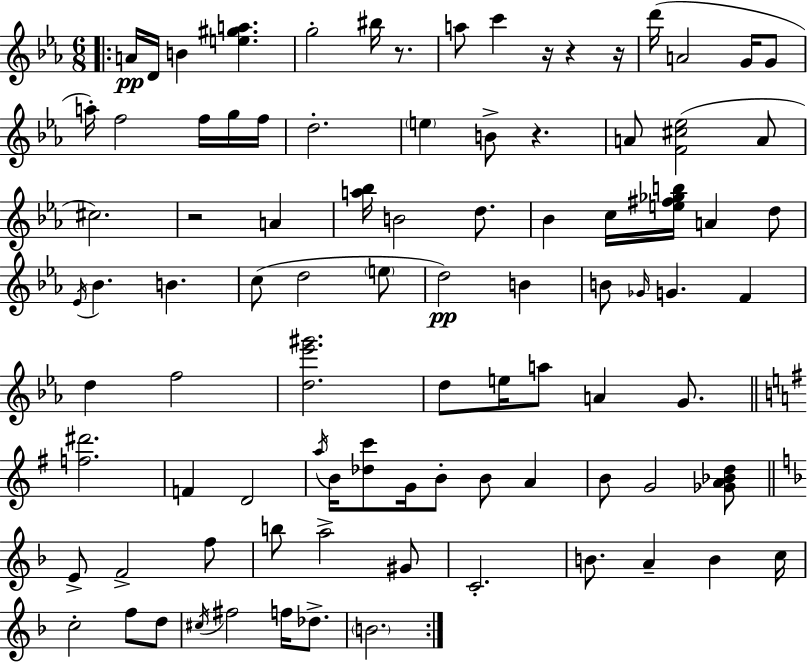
A4/s D4/s B4/q [E5,G#5,A5]/q. G5/h B#5/s R/e. A5/e C6/q R/s R/q R/s D6/s A4/h G4/s G4/e A5/s F5/h F5/s G5/s F5/s D5/h. E5/q B4/e R/q. A4/e [F4,C#5,Eb5]/h A4/e C#5/h. R/h A4/q [A5,Bb5]/s B4/h D5/e. Bb4/q C5/s [E5,F#5,Gb5,B5]/s A4/q D5/e {Eb4/s} Bb4/q. B4/q. C5/e D5/h E5/e D5/h B4/q B4/e {Gb4/s} G4/q. F4/q D5/q F5/h [D5,Eb6,G#6]/h. D5/e E5/s A5/e A4/q G4/e. [F5,D#6]/h. F4/q D4/h {A5/s} B4/s [Db5,C6]/e G4/s B4/e B4/e A4/q B4/e G4/h [Gb4,A4,Bb4,D5]/e E4/e F4/h F5/e B5/e A5/h G#4/e C4/h. B4/e. A4/q B4/q C5/s C5/h F5/e D5/e {C#5/s} F#5/h F5/s Db5/e. B4/h.